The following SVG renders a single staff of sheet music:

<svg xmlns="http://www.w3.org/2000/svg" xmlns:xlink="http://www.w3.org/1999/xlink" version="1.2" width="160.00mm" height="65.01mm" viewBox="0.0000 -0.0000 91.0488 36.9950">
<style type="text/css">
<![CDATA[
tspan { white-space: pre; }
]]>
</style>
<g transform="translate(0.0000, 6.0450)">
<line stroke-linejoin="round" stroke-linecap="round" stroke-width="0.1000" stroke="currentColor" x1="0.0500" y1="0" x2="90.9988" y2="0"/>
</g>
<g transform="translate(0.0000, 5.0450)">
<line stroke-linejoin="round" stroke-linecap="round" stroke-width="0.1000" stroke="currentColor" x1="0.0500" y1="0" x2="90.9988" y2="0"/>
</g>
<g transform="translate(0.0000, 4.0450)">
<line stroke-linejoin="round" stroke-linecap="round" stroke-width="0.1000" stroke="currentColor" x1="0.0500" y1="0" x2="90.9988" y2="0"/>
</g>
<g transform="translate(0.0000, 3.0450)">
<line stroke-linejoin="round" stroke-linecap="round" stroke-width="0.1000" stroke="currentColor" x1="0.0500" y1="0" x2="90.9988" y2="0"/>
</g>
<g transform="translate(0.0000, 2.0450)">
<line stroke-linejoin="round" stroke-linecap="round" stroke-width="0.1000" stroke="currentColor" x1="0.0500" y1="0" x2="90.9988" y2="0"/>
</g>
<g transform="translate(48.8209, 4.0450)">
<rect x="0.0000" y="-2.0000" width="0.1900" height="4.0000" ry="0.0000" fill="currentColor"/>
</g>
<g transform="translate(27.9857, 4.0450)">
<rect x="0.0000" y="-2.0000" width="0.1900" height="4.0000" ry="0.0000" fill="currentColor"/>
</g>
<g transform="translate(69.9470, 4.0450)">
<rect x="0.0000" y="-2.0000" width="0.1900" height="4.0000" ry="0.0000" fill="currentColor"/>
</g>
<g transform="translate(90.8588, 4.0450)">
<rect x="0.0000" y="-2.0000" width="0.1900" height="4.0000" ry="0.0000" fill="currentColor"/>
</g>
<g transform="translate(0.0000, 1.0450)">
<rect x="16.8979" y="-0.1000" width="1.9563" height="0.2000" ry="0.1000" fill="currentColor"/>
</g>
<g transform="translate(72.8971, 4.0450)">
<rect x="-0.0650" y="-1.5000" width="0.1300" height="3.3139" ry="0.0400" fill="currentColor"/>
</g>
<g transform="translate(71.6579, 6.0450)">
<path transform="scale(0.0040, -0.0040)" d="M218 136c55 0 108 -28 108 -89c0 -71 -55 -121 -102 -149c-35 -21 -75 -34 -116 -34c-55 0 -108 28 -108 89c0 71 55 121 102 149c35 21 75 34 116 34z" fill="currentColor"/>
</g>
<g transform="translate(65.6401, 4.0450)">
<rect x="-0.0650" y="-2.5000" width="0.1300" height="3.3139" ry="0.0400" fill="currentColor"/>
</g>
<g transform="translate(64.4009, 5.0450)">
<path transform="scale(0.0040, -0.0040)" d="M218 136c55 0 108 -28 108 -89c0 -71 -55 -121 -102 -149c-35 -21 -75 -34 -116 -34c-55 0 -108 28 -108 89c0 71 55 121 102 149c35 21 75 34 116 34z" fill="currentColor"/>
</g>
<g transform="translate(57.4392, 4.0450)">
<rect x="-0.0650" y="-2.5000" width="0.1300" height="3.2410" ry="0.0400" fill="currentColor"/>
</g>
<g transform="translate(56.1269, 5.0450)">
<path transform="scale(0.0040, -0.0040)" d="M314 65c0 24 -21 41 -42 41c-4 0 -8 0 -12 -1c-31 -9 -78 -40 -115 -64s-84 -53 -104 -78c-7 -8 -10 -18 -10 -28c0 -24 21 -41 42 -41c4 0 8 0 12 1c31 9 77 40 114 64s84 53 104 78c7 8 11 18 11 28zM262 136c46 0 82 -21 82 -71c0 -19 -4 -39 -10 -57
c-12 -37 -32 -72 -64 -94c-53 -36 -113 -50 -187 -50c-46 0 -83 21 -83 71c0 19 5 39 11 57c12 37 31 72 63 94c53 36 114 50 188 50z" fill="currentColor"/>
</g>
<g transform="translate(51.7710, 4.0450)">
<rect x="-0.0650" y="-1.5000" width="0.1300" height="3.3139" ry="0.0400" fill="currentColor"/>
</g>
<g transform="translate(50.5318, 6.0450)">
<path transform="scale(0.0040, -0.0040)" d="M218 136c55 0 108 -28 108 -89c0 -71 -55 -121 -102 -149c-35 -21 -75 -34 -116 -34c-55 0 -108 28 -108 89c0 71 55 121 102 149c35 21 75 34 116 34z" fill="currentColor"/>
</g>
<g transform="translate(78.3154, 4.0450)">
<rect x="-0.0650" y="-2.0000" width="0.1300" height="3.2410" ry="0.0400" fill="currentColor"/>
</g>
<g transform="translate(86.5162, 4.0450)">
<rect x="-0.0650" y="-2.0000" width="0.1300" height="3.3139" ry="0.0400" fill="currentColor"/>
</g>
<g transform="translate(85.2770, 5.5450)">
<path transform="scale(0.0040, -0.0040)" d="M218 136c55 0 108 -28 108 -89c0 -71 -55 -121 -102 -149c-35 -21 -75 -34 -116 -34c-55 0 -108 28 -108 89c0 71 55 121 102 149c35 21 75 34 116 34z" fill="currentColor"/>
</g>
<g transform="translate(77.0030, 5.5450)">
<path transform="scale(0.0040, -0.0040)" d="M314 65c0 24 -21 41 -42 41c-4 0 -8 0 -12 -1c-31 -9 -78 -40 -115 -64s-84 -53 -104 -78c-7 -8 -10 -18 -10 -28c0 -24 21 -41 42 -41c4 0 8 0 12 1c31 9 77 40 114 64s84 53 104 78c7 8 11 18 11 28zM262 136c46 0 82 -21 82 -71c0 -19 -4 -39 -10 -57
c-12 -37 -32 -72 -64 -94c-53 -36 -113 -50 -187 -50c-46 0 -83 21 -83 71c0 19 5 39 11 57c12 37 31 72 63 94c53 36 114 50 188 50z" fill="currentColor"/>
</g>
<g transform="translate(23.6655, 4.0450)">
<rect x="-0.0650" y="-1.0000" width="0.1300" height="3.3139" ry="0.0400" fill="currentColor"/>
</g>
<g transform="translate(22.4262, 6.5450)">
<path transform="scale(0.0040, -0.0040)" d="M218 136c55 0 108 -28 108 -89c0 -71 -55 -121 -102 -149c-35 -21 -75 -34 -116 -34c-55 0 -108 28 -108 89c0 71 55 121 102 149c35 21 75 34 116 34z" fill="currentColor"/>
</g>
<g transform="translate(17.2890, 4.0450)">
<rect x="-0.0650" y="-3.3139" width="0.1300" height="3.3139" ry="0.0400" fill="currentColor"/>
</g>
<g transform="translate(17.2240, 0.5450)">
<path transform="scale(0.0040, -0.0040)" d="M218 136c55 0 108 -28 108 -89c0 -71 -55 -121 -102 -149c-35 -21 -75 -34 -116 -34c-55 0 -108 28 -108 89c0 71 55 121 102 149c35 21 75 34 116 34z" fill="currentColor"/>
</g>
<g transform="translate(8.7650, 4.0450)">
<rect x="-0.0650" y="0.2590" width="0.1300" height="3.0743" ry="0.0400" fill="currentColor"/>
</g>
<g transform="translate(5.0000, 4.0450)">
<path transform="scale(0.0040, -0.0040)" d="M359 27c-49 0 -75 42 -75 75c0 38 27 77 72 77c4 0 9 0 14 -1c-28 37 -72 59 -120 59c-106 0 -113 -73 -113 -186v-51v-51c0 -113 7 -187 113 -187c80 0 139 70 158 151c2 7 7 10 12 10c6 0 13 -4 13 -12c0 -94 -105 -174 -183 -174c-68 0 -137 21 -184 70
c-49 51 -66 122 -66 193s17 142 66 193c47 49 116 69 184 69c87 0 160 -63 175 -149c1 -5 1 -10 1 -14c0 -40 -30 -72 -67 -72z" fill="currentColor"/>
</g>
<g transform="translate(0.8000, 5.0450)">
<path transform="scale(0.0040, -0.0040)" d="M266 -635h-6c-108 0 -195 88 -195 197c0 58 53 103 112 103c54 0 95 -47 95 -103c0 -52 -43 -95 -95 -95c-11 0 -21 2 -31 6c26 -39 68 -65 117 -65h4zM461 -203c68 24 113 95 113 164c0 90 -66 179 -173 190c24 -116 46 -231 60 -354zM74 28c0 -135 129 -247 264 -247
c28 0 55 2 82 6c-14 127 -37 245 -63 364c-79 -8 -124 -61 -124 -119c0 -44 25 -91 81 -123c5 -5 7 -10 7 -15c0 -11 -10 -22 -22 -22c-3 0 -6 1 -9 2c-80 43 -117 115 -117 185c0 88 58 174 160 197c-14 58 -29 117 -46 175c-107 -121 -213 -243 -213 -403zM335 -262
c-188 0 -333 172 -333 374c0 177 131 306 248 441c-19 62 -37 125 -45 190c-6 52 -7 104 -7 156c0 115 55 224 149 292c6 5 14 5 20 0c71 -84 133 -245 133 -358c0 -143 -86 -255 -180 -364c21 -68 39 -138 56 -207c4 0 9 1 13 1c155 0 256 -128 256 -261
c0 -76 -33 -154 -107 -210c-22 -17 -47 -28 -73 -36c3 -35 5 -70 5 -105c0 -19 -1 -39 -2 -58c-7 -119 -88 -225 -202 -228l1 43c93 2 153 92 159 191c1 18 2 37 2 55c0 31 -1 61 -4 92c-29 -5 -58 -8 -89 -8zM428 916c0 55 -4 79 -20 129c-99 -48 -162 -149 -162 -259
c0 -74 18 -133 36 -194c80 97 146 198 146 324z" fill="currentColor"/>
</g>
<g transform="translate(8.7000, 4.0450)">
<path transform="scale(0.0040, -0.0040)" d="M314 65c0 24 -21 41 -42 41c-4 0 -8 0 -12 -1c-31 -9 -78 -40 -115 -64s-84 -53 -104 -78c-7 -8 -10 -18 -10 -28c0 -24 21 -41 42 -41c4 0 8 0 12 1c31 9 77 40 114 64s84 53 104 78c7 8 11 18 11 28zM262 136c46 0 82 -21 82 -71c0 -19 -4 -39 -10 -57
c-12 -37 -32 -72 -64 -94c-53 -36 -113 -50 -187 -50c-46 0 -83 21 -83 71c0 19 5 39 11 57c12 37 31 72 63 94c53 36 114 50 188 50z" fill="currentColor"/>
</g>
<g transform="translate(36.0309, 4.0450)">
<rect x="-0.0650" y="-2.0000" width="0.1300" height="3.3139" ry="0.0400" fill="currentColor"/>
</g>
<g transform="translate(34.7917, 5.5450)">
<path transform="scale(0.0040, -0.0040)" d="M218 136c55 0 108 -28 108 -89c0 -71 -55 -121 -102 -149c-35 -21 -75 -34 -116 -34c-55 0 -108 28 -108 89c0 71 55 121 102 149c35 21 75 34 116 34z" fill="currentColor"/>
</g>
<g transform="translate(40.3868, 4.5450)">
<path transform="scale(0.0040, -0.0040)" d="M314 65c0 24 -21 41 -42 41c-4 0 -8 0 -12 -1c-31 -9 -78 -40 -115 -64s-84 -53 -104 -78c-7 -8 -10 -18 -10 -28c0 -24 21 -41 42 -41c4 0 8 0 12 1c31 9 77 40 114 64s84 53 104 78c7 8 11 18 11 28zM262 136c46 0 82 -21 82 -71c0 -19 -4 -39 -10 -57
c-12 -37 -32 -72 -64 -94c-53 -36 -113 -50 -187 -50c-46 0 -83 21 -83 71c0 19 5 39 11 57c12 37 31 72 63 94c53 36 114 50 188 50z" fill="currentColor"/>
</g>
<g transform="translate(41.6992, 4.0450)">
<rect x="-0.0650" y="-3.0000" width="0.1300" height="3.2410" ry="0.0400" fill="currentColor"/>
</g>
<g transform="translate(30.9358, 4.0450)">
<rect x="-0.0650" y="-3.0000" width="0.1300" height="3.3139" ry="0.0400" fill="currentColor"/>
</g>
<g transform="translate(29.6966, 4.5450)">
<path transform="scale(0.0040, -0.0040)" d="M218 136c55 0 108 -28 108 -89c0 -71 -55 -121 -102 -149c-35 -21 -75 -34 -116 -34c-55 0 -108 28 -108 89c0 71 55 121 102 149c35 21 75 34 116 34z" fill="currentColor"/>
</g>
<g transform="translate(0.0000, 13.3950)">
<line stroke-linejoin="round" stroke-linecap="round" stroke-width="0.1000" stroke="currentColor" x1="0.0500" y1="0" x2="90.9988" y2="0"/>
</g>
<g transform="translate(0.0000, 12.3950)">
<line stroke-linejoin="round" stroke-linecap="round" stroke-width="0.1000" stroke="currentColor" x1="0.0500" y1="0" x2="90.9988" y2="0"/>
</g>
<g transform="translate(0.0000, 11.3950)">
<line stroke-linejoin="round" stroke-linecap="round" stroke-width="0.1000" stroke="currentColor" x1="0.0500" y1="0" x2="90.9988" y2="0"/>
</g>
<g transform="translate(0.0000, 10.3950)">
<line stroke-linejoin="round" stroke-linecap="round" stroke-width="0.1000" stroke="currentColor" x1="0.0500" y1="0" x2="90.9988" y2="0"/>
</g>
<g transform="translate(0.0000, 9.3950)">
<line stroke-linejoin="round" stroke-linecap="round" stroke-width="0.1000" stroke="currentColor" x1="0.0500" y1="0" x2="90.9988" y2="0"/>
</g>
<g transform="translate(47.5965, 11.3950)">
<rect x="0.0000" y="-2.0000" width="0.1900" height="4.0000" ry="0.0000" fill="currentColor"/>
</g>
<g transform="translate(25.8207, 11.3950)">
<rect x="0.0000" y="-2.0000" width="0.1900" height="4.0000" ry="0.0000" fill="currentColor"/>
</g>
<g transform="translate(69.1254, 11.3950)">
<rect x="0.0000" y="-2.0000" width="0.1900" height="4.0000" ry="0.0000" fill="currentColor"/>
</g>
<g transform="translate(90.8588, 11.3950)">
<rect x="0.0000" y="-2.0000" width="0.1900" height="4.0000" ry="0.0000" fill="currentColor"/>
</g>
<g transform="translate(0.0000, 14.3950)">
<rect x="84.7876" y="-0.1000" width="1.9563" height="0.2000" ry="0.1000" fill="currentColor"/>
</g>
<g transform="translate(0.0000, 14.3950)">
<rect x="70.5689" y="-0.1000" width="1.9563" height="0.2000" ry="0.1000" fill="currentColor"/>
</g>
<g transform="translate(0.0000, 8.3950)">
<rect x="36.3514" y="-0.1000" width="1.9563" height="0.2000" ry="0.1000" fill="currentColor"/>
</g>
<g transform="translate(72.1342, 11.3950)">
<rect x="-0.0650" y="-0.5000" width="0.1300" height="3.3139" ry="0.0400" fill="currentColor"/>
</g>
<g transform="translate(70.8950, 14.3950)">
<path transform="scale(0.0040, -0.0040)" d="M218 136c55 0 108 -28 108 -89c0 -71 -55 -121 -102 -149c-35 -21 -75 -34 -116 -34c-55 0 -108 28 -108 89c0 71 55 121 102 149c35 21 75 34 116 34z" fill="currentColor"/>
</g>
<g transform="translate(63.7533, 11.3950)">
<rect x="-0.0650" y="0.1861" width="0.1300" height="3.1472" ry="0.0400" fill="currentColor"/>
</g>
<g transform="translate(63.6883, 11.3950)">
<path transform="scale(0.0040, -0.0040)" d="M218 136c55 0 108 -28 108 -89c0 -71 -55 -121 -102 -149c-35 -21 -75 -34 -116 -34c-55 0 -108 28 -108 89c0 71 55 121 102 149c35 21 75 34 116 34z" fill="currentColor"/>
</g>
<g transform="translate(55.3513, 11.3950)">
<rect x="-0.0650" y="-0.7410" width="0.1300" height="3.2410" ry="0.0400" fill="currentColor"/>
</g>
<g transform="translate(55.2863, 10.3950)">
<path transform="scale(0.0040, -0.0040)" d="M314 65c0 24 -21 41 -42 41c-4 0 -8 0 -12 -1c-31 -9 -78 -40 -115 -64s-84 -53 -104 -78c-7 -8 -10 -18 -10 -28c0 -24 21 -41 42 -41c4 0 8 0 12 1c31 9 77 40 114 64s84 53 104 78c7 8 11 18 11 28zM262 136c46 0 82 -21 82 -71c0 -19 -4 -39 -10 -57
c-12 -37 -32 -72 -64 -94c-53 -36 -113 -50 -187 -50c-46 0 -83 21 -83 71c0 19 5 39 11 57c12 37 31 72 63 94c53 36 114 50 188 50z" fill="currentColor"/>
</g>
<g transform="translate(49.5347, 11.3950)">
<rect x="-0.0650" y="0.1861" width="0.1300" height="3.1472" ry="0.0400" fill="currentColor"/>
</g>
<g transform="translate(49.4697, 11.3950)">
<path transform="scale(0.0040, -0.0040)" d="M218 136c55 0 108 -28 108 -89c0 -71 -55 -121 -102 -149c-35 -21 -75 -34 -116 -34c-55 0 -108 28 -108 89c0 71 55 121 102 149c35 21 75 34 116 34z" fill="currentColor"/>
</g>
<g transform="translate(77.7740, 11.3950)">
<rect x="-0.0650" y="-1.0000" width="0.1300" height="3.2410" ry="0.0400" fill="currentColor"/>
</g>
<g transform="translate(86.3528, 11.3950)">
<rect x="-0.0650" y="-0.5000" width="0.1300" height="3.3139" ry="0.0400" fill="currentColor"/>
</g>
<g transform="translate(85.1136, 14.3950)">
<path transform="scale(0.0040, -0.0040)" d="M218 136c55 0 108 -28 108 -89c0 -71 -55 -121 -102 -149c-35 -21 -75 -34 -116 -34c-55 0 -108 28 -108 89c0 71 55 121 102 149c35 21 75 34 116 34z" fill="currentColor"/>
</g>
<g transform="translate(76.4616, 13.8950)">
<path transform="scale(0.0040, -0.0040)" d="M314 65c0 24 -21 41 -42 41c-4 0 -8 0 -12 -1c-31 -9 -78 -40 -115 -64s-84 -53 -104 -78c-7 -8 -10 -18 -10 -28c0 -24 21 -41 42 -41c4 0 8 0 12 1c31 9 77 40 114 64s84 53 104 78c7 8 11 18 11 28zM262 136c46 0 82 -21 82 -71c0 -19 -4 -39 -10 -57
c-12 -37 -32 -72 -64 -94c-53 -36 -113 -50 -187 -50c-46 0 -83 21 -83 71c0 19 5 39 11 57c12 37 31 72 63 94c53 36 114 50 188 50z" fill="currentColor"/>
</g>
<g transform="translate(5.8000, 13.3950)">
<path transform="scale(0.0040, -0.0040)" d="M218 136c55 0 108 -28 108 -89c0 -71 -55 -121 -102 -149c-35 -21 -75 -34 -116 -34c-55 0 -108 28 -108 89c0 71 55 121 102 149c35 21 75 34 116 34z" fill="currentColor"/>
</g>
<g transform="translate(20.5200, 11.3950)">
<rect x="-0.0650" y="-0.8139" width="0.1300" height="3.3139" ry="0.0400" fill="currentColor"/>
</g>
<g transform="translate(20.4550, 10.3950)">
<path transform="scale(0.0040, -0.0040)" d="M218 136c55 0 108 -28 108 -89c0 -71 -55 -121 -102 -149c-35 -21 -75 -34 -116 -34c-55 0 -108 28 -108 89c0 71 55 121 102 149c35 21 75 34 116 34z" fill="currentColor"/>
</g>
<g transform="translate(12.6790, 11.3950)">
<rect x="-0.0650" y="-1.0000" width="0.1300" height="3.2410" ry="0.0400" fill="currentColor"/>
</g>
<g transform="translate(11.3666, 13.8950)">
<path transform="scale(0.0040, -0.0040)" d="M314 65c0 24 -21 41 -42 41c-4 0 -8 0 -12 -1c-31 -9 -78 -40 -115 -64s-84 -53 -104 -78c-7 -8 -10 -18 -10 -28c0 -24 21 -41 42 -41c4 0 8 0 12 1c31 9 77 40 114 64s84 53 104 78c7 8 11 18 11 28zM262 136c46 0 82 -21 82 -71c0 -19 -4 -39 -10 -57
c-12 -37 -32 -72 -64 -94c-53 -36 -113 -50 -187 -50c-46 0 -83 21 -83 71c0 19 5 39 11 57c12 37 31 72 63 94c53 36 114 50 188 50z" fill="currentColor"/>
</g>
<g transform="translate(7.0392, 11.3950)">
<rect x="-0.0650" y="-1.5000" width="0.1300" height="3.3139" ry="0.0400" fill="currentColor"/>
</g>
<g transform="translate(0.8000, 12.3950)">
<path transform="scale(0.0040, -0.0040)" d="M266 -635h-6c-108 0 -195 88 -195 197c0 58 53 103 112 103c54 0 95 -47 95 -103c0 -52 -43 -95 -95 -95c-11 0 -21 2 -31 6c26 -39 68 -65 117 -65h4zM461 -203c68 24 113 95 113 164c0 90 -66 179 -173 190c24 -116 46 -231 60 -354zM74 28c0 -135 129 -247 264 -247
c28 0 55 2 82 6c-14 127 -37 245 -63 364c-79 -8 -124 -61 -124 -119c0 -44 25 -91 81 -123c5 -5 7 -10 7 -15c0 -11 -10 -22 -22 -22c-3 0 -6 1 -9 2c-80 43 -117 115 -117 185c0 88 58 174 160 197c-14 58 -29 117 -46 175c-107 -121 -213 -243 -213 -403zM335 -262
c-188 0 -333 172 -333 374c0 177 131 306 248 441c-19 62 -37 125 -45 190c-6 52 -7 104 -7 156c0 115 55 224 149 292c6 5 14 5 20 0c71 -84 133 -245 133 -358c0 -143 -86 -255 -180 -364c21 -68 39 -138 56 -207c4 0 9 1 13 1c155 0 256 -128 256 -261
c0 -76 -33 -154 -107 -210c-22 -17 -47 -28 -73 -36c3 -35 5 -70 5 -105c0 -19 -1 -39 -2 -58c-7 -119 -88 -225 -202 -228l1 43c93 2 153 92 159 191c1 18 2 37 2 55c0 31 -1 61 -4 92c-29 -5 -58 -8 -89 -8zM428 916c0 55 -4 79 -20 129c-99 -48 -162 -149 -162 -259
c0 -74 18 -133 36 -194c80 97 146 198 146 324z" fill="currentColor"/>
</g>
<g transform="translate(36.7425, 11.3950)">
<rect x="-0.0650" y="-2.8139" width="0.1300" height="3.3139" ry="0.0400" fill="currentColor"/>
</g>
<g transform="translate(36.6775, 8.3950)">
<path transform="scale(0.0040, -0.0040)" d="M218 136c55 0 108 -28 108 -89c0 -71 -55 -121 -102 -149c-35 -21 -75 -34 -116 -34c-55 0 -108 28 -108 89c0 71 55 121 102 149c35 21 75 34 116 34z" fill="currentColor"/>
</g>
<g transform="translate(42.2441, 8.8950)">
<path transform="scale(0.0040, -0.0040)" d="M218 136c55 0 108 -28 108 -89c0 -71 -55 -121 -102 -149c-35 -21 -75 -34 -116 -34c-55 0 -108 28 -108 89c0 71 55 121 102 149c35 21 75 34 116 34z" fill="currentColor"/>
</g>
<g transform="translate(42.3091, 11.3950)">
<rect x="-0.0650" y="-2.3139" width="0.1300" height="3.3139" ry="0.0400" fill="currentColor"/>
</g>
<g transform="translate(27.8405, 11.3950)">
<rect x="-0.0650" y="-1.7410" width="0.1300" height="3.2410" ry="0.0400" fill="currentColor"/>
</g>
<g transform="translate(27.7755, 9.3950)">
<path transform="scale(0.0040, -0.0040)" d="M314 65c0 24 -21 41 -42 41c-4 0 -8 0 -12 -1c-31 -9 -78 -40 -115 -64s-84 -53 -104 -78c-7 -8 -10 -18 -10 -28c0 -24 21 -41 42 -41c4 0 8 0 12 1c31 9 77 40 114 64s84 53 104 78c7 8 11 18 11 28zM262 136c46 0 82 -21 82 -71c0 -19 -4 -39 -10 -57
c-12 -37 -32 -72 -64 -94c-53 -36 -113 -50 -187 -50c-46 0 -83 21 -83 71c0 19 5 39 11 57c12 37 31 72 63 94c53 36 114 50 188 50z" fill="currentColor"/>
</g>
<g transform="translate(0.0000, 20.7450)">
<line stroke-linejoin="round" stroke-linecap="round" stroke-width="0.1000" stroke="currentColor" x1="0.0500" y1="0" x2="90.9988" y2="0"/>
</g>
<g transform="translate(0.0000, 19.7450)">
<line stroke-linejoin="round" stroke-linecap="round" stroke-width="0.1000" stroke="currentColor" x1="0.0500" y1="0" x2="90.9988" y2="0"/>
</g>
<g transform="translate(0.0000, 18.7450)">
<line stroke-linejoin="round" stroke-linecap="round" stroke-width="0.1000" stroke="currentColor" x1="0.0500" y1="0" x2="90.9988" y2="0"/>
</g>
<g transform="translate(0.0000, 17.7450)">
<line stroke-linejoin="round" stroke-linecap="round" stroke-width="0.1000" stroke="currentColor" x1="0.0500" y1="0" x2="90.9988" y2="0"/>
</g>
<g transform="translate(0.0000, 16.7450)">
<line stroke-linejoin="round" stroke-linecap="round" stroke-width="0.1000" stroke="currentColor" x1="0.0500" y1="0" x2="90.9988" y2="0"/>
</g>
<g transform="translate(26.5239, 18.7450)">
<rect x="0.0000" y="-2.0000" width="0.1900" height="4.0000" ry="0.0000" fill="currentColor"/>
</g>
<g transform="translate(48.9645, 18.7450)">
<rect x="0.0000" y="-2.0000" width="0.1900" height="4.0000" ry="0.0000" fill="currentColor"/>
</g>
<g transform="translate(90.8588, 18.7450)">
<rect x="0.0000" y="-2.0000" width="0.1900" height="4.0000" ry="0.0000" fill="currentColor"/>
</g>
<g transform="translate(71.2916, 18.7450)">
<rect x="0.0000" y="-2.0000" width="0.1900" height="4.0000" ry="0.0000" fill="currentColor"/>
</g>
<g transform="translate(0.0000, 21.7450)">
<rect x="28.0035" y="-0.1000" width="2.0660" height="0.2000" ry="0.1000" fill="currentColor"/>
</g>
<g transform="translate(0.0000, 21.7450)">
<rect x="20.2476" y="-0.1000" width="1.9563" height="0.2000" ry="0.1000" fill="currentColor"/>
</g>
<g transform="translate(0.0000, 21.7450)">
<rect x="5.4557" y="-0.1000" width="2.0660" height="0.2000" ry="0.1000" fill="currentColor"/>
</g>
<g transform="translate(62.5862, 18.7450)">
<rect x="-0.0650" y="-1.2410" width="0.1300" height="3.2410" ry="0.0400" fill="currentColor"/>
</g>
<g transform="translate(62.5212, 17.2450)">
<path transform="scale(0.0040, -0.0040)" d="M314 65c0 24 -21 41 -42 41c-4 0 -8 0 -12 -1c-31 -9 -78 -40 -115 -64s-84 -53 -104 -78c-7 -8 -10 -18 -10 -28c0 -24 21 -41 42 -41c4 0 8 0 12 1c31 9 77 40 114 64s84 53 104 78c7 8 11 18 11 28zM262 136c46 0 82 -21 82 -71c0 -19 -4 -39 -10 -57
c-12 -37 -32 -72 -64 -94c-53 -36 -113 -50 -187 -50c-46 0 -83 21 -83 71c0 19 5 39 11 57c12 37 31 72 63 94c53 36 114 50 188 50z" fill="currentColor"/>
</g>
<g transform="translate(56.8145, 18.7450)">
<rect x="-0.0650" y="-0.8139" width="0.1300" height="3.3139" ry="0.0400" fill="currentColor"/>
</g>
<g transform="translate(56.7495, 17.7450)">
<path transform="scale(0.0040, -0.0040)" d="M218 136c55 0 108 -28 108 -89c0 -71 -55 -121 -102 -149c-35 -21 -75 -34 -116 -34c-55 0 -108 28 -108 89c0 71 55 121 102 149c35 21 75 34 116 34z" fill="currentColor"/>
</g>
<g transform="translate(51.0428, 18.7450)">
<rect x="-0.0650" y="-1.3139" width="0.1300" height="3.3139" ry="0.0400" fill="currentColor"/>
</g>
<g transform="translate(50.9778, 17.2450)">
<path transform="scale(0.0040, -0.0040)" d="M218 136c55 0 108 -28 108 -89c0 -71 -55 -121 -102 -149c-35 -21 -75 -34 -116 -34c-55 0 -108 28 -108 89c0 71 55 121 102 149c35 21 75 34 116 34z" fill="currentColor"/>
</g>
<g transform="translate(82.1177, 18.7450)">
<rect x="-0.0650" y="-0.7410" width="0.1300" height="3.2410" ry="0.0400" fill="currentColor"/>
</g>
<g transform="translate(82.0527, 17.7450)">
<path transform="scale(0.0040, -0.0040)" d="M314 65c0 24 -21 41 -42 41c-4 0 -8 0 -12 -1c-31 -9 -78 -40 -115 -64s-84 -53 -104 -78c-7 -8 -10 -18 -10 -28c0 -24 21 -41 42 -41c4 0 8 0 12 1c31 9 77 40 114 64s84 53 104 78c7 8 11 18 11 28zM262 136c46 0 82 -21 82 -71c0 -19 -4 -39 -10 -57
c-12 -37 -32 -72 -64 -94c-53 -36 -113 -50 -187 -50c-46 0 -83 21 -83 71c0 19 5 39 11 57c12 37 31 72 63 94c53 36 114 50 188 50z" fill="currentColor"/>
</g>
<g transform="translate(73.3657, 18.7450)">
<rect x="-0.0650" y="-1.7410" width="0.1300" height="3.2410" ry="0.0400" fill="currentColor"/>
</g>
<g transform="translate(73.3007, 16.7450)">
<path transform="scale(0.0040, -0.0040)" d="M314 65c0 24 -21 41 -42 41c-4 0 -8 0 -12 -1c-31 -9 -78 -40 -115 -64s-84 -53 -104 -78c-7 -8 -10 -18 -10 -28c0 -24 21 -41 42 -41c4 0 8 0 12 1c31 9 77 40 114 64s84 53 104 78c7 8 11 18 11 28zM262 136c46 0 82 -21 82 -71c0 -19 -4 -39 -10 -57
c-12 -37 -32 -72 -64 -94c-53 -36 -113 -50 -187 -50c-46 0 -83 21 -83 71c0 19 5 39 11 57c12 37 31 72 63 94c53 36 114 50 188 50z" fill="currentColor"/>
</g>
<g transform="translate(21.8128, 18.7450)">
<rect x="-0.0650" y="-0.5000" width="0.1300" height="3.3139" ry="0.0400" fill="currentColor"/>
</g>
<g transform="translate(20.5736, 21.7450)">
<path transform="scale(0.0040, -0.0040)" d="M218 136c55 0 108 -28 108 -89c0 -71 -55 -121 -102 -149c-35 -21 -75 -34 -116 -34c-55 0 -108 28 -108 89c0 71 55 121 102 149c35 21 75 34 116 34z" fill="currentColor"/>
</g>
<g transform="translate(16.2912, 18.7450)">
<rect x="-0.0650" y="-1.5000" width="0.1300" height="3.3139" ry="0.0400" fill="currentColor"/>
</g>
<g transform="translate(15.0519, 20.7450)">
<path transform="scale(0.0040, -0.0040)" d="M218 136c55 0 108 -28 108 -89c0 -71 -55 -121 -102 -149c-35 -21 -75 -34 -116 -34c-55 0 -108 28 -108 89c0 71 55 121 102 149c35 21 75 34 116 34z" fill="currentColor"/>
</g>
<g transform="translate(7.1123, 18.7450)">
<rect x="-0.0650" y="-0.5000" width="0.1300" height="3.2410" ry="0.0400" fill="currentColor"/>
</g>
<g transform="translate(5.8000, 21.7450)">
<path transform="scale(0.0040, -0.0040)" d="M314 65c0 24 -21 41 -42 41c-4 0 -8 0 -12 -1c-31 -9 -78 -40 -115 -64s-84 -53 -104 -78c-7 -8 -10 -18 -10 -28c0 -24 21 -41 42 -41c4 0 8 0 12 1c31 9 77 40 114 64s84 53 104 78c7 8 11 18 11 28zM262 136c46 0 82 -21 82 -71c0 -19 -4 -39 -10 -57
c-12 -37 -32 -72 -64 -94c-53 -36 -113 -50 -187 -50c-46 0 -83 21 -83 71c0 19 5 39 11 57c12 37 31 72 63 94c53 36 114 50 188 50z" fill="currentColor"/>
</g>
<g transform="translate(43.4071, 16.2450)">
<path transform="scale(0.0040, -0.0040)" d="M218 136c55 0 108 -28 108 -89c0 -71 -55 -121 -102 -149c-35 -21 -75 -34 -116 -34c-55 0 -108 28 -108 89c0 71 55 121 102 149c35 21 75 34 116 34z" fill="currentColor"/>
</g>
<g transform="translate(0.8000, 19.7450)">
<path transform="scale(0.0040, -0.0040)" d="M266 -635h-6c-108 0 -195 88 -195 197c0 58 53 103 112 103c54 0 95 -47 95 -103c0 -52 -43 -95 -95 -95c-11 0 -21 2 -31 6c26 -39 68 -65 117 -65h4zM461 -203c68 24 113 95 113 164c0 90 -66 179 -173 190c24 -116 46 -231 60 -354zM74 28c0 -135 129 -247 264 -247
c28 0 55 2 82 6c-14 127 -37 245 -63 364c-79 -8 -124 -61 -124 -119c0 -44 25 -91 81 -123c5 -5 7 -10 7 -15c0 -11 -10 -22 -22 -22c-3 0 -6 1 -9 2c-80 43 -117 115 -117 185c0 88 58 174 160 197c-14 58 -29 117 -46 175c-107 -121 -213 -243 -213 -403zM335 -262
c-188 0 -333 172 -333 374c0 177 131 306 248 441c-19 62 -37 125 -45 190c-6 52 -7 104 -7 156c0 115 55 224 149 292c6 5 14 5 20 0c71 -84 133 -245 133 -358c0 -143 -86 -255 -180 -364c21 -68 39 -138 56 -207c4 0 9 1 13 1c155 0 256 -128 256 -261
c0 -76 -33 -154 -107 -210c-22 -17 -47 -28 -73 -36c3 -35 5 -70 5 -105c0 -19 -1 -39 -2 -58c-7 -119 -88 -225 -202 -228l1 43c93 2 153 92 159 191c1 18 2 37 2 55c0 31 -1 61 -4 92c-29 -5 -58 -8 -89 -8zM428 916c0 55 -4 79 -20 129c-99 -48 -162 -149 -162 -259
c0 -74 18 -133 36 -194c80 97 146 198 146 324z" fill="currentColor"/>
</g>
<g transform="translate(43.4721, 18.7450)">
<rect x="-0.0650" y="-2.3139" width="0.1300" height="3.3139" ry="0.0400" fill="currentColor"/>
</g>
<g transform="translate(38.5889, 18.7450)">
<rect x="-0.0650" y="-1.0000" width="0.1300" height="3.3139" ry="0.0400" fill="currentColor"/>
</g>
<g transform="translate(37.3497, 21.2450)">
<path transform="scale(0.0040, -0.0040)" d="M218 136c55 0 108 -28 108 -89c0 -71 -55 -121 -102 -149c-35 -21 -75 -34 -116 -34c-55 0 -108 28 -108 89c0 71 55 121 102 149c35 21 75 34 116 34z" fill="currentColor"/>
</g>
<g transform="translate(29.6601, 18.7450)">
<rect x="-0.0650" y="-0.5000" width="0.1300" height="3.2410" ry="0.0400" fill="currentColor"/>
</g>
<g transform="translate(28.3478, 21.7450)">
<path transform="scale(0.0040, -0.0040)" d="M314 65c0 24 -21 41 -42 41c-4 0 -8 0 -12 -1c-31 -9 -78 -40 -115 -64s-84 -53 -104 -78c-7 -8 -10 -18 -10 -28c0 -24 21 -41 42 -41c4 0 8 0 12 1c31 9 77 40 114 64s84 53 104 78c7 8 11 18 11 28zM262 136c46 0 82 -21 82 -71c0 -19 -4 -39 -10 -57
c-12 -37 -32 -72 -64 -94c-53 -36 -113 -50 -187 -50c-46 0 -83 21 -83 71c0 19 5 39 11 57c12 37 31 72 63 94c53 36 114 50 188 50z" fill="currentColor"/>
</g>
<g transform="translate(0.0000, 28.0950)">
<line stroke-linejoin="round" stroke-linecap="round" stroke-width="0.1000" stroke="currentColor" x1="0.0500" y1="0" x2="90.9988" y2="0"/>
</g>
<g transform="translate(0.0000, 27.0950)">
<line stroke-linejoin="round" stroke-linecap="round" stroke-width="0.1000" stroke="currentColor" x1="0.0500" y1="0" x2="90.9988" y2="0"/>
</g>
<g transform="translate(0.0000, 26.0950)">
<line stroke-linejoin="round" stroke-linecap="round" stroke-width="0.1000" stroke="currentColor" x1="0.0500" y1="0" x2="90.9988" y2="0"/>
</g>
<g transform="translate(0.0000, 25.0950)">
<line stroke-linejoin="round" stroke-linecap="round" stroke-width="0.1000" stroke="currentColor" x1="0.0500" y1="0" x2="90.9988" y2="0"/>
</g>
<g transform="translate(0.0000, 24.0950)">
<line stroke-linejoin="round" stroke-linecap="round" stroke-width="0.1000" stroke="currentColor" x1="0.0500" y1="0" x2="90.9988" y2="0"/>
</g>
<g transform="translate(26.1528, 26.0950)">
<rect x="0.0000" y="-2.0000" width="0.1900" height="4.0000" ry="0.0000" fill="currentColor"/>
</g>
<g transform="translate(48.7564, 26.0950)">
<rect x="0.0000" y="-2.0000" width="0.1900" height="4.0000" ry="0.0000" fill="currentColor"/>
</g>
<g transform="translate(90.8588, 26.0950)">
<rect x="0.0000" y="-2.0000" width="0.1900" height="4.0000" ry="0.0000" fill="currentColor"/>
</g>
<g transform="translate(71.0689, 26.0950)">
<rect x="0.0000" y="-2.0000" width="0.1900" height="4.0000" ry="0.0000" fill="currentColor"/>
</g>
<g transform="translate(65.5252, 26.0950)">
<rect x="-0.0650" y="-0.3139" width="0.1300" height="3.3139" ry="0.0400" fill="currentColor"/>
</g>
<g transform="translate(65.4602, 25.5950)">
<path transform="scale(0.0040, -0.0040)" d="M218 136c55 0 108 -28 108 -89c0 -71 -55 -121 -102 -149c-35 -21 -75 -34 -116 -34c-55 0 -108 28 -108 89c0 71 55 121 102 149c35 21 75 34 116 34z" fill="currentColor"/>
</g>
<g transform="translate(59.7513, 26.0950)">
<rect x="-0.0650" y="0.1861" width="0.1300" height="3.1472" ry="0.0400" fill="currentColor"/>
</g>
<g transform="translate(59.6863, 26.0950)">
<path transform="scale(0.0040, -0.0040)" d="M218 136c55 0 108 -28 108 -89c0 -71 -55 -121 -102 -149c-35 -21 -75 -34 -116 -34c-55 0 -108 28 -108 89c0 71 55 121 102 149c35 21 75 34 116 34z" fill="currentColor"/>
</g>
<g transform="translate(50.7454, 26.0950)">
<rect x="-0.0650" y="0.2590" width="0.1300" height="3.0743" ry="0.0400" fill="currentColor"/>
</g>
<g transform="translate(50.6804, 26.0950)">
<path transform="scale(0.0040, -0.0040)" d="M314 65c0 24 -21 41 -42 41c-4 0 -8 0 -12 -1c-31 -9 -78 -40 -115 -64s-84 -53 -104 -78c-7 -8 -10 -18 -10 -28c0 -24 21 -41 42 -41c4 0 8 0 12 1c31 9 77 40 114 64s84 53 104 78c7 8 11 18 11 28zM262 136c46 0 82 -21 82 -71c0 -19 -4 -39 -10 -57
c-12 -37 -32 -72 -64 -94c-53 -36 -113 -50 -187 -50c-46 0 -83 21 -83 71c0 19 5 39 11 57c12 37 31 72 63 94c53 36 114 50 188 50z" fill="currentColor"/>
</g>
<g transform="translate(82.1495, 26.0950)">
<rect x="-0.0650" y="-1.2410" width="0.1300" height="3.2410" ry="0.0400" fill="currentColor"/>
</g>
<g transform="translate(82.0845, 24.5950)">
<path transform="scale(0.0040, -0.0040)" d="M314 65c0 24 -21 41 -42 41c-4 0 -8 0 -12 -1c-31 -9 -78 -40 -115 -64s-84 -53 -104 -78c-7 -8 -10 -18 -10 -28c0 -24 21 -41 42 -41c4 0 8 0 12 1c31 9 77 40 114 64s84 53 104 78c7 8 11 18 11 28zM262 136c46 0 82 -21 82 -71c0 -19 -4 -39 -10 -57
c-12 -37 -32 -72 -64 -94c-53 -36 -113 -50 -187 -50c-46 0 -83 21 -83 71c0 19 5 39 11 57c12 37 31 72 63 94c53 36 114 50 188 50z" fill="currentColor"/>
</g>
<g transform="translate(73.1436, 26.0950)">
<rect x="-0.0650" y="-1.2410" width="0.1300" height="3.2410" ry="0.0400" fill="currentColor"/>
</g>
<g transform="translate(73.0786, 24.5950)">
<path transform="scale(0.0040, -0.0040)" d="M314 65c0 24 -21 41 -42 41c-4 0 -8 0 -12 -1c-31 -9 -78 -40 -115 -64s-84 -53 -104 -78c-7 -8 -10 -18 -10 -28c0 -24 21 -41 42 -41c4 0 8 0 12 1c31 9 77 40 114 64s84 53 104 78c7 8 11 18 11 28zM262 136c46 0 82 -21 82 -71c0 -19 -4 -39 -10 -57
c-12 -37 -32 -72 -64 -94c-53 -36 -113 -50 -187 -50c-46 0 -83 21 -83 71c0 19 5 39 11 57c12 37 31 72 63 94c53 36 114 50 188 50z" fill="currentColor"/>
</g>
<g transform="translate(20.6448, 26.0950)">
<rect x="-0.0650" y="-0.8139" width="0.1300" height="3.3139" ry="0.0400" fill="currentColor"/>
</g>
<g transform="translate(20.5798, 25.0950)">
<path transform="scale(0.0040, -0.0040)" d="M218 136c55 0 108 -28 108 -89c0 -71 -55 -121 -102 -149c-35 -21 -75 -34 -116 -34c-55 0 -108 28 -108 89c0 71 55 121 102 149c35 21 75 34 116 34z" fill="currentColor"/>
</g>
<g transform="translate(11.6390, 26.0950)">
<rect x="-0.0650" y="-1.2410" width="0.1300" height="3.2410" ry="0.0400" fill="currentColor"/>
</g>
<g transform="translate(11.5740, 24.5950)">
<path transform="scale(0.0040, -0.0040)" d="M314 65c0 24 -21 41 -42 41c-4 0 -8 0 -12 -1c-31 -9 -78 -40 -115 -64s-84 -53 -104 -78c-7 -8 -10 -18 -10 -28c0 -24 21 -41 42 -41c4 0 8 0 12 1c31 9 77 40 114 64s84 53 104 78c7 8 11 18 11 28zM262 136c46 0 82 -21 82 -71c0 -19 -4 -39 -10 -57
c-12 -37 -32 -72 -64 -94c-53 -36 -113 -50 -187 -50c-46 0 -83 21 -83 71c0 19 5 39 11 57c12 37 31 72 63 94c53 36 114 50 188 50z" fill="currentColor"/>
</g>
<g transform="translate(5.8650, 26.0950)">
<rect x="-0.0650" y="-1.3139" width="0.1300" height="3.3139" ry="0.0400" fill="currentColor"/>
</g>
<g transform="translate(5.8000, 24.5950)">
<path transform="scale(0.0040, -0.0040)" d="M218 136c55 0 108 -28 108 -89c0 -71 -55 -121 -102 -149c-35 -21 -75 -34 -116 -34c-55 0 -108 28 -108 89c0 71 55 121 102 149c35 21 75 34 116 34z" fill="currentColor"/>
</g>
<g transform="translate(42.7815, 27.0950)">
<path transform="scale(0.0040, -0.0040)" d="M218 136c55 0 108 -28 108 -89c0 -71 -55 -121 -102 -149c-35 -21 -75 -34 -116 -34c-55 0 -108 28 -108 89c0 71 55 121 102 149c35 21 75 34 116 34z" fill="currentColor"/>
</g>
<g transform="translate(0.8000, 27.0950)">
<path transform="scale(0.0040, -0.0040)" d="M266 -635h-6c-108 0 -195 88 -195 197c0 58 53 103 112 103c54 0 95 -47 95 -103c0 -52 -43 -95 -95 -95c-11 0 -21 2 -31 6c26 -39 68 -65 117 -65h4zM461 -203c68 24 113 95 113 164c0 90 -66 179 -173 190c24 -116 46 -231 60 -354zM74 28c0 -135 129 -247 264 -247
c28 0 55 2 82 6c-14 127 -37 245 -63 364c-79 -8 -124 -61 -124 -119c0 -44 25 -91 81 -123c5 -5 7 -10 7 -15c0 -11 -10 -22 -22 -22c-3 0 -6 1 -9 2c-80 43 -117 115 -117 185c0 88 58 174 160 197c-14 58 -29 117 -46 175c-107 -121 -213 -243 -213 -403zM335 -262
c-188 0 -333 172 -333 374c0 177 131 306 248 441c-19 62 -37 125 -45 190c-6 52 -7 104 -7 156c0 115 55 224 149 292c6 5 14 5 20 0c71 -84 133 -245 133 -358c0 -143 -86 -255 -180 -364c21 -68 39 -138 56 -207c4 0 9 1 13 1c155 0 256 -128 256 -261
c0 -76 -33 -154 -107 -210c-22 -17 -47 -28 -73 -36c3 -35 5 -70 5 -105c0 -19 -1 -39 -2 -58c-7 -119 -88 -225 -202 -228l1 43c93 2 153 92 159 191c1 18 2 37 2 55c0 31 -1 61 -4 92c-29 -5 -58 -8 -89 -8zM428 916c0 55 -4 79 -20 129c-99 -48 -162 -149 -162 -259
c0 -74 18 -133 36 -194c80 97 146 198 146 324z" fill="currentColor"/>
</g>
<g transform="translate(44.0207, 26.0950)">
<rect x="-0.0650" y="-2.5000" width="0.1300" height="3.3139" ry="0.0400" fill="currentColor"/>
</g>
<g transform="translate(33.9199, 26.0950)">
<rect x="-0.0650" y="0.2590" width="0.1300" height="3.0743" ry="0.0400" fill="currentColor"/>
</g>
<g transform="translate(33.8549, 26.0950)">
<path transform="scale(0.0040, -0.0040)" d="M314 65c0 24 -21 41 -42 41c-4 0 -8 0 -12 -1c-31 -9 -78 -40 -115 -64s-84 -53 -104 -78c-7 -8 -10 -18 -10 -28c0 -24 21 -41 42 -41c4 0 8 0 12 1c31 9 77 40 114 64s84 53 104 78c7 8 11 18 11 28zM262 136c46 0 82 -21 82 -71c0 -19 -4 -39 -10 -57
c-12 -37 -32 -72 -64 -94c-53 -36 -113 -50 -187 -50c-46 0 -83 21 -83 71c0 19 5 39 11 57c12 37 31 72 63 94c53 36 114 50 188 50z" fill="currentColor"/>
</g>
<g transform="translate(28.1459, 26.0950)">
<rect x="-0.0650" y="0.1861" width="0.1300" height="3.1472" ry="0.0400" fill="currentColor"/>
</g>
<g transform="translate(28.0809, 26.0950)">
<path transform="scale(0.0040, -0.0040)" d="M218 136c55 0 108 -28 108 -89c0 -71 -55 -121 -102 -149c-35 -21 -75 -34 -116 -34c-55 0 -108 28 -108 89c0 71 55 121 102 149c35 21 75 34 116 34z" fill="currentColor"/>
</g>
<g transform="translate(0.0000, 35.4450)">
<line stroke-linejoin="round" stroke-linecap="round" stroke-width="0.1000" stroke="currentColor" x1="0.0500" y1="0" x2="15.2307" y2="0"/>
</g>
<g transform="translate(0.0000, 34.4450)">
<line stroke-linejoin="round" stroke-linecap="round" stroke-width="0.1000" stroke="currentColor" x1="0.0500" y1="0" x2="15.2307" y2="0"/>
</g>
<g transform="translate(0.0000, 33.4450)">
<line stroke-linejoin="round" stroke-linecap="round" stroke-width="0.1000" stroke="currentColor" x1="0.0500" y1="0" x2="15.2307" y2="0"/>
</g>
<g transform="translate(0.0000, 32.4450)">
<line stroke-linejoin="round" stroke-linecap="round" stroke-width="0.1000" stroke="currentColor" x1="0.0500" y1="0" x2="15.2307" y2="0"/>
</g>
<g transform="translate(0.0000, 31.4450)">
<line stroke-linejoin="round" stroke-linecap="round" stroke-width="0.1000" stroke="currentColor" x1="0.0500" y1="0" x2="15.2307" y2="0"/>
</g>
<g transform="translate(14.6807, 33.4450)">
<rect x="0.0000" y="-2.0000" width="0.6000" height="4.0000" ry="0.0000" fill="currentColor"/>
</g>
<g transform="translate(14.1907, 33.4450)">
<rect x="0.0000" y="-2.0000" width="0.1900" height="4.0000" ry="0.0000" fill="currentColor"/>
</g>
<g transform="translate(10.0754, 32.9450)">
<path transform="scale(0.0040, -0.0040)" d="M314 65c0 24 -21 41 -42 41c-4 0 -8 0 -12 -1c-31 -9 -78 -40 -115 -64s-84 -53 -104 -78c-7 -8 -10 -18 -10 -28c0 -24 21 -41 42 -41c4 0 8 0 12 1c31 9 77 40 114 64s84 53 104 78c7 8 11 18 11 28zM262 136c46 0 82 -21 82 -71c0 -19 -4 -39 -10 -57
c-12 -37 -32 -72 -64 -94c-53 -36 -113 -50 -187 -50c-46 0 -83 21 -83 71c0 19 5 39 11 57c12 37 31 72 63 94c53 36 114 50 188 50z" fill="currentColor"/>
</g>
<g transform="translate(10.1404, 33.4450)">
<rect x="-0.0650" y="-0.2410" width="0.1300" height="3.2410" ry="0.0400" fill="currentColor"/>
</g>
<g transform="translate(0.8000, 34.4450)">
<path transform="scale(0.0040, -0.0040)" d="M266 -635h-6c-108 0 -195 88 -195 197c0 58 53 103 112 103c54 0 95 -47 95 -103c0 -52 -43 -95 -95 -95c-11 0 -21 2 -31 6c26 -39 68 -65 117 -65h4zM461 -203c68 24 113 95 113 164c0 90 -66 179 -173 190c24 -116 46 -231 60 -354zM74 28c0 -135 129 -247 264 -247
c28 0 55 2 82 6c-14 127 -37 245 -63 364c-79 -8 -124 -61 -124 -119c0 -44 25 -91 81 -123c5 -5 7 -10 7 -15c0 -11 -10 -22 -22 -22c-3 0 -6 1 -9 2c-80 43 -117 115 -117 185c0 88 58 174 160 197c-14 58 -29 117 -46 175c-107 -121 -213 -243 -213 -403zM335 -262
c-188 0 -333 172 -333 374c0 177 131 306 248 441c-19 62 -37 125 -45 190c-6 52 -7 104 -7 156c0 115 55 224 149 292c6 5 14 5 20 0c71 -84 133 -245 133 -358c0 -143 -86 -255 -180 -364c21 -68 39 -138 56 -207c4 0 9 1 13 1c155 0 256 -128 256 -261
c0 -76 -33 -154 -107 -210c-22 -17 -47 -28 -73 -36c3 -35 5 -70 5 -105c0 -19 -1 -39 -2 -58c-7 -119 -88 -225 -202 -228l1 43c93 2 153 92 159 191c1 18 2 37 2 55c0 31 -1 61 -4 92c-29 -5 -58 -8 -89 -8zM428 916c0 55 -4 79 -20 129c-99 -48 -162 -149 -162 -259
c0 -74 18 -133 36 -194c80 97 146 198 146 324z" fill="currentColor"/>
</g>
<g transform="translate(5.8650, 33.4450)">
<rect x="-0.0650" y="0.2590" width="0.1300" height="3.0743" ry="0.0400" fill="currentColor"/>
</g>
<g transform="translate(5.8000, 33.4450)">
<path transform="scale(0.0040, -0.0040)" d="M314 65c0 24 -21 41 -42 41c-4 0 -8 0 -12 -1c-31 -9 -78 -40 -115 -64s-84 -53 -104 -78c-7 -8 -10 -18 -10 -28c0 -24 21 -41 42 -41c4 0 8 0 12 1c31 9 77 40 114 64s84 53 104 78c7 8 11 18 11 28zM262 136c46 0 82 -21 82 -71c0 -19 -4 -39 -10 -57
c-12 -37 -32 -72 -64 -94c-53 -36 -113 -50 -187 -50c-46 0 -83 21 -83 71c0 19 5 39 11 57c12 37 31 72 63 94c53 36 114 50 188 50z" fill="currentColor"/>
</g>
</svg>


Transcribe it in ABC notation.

X:1
T:
M:C
L:1/8
K:C
B4 b2 D2 | A2 F2 A4 | E2 G4 G2 | E2 F4 F2 |
E2 D4 d2 | f4 a2 g2 | B2 d4 B2 | C2 D4 C2 |
C4 E2 C2 | C4 D2 g2 | e2 d2 e4 | f4 d4 |
e2 e4 d2 | B2 B4 G2 | B4 B2 c2 | e4 e4 |
B4 c4 |]